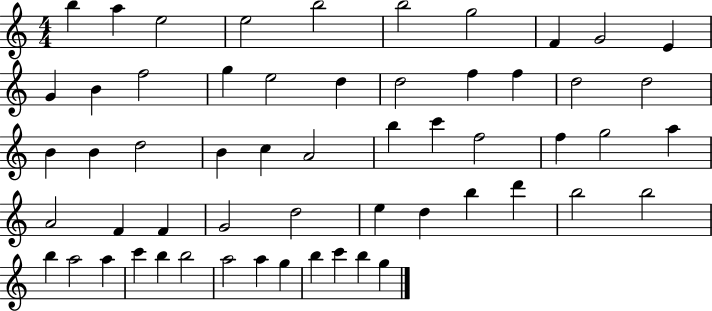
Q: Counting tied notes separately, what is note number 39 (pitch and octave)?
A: E5